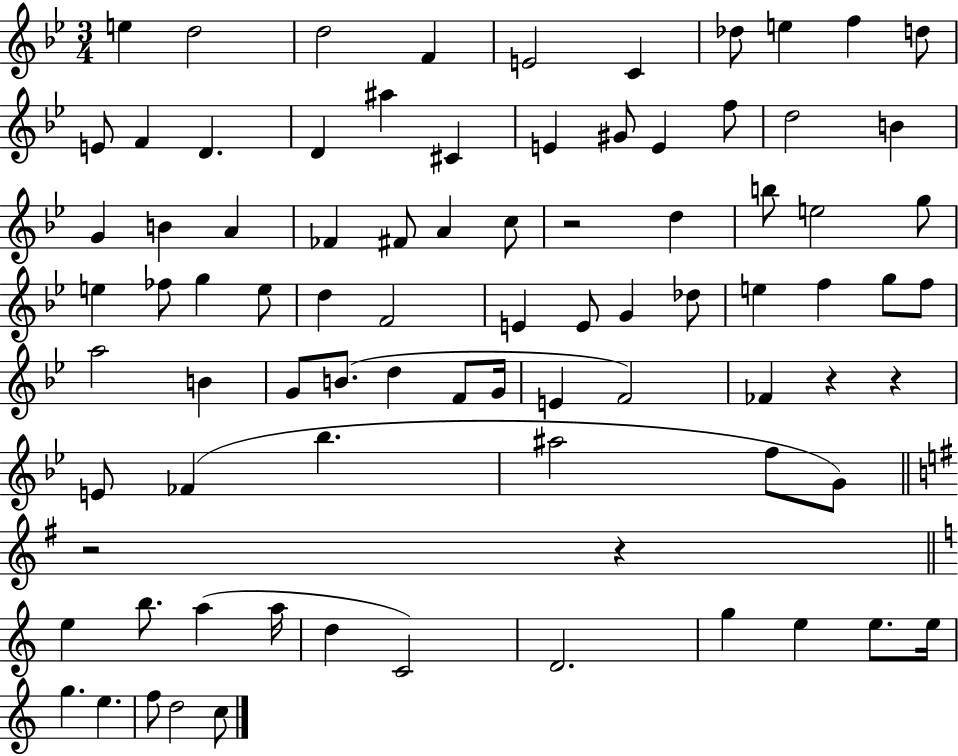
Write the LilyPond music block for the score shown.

{
  \clef treble
  \numericTimeSignature
  \time 3/4
  \key bes \major
  e''4 d''2 | d''2 f'4 | e'2 c'4 | des''8 e''4 f''4 d''8 | \break e'8 f'4 d'4. | d'4 ais''4 cis'4 | e'4 gis'8 e'4 f''8 | d''2 b'4 | \break g'4 b'4 a'4 | fes'4 fis'8 a'4 c''8 | r2 d''4 | b''8 e''2 g''8 | \break e''4 fes''8 g''4 e''8 | d''4 f'2 | e'4 e'8 g'4 des''8 | e''4 f''4 g''8 f''8 | \break a''2 b'4 | g'8 b'8.( d''4 f'8 g'16 | e'4 f'2) | fes'4 r4 r4 | \break e'8 fes'4( bes''4. | ais''2 f''8 g'8) | \bar "||" \break \key g \major r2 r4 | \bar "||" \break \key c \major e''4 b''8. a''4( a''16 | d''4 c'2) | d'2. | g''4 e''4 e''8. e''16 | \break g''4. e''4. | f''8 d''2 c''8 | \bar "|."
}